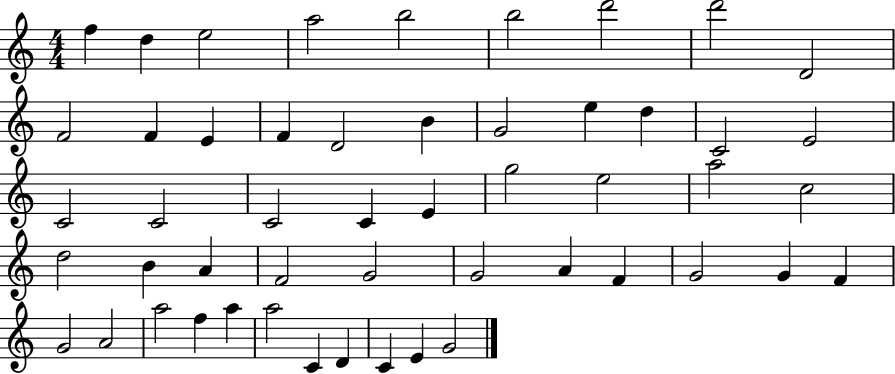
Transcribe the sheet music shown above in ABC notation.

X:1
T:
M:4/4
L:1/8
K:C
f2 d2 e4 | a4 b4 | b4 d'4 | d'4 D4 |
F4 F2 E2 | F2 D4 B2 | G4 e2 d2 | C4 E4 |
C4 C4 | C4 C2 E2 | g4 e4 | a4 c4 |
d4 B2 A2 | F4 G4 | G4 A2 F2 | G4 G2 F2 |
G4 A4 | a4 f2 a2 | a4 C2 D2 | C2 E2 G4 |]